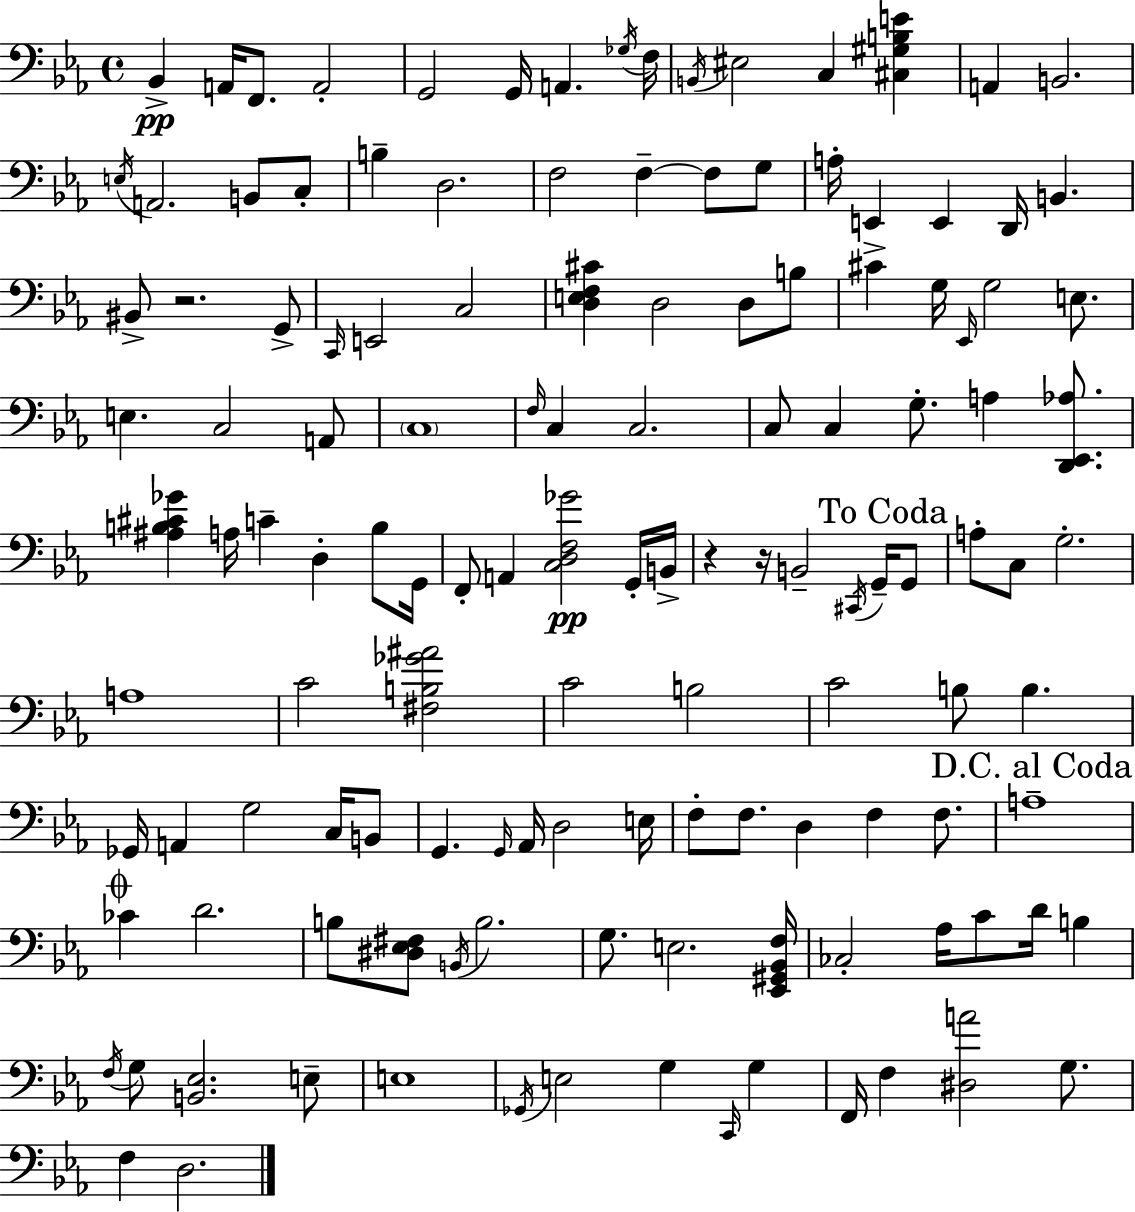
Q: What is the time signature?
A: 4/4